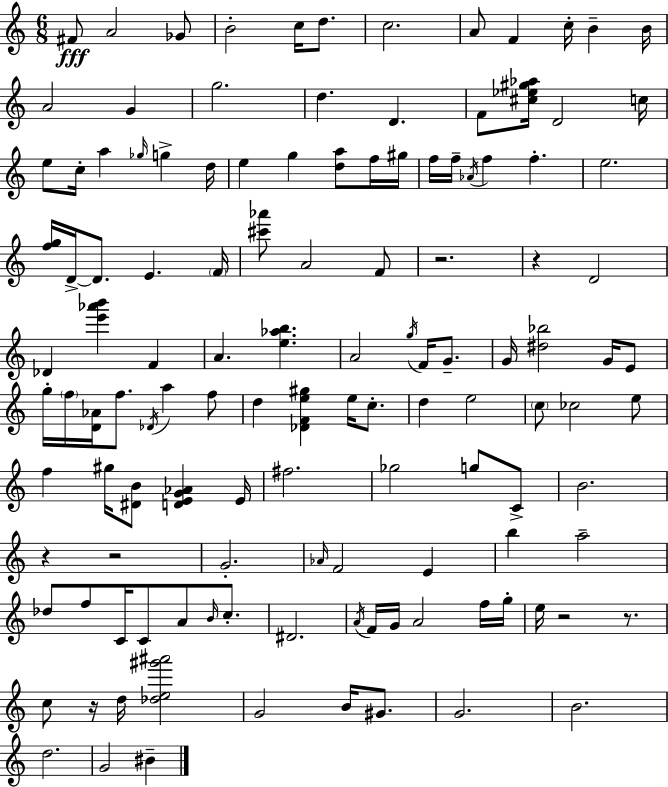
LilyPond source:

{
  \clef treble
  \numericTimeSignature
  \time 6/8
  \key a \minor
  fis'8\fff a'2 ges'8 | b'2-. c''16 d''8. | c''2. | a'8 f'4 c''16-. b'4-- b'16 | \break a'2 g'4 | g''2. | d''4. d'4. | f'8 <cis'' ees'' gis'' aes''>16 d'2 c''16 | \break e''8 c''16-. a''4 \grace { ges''16 } g''4-> d''16 | e''4 g''4 <d'' a''>8 f''16 gis''16 | f''16 f''16-- \acciaccatura { aes'16 } f''4 f''4.-. | e''2. | \break <f'' g''>16 d'16->~ d'8. e'4. \parenthesize f'16 | <cis''' aes'''>8 a'2 f'8 | r2. | r4 d'2 | \break des'4 <e''' aes''' b'''>4 f'4 | a'4. <e'' aes'' b''>4. | a'2 \acciaccatura { g''16 } f'16 g'8.-- | g'16 <dis'' bes''>2 g'16 e'8 | \break g''16-. \parenthesize f''16 <d' aes'>16 f''8. \acciaccatura { des'16 } a''4 f''8 | d''4 <des' f' e'' gis''>4 e''16 c''8.-. | d''4 e''2 | \parenthesize c''8 ces''2 e''8 | \break f''4 gis''16 <dis' b'>8 <d' e' g' aes'>4 e'16 | fis''2. | ges''2 g''8 c'8-> | b'2. | \break r4 r2 | g'2.-. | \grace { aes'16 } f'2 e'4 | b''4 a''2-- | \break des''8 f''8 c'16 c'8 a'8 \grace { b'16 } c''8.-. | dis'2. | \acciaccatura { a'16 } f'16 g'16 a'2 f''16 g''16-. | e''16 r2 r8. | \break c''8 r16 d''16 <des'' e'' gis''' ais'''>2 | g'2 b'16 gis'8. | g'2. | b'2. | \break d''2. | g'2 bis'4-- | \bar "|."
}